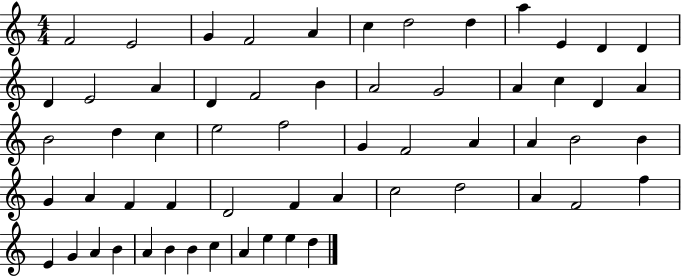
X:1
T:
M:4/4
L:1/8
K:C
F4 E4 | G2 F4 A2 | c2 d4 d2 | a2 E2 D2 D2 |
D2 E4 A2 | D2 F4 B2 | A4 G4 | A2 c2 D2 A2 |
B4 d2 c2 | e4 f4 | G2 F4 A2 | A2 B4 B2 |
G2 A2 F2 F2 | D4 F2 A2 | c4 d4 | A2 F4 f2 |
E2 G2 A2 B2 | A2 B2 B2 c2 | A2 e2 e2 d2 |]